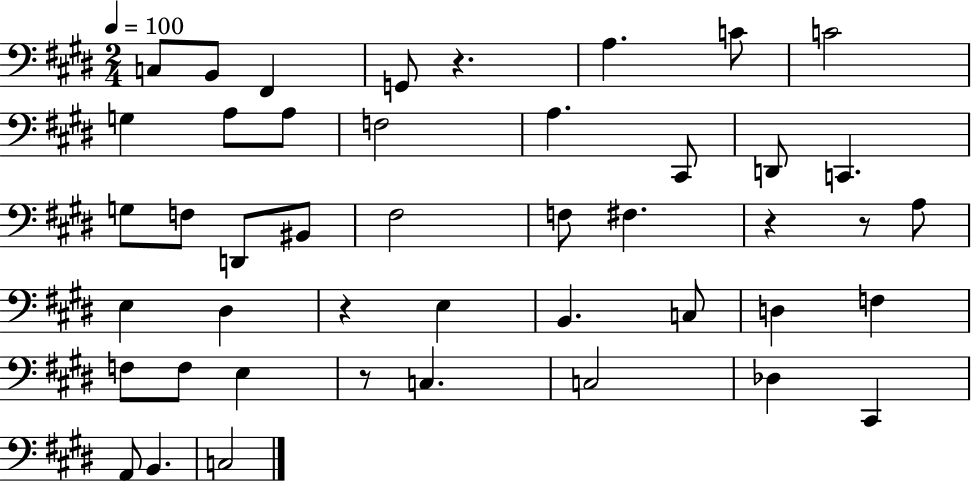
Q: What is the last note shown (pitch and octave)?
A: C3